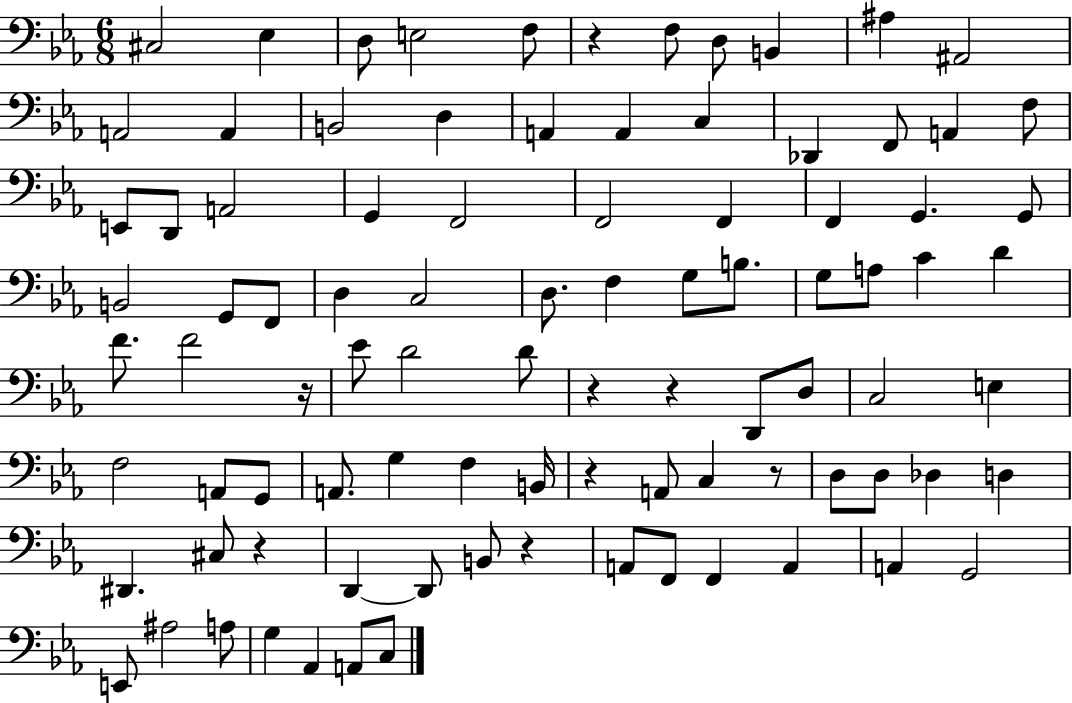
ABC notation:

X:1
T:
M:6/8
L:1/8
K:Eb clef=bass
^C,4 E,2 | D, =E,4 F, | z2 F, D, =B,,2 | ^A,2 ^A,,4 |
=A,,4 =A,,2 | =B,,4 D,2 | =A,,2 =A,,2 C,2 | _D,,2 F,, =A,,2 F, |
=E,, D,, =A,,4 | G,,2 F,,4 | F,,4 F,,2 | F,,2 G,,3 G,, |
=B,,4 G,, F,, | D,2 C,4 | D,3/2 F,2 G, =B,3/2 | G, =A, C2 D2 |
F3/2 F4 z/2 | E D4 D | z2 z2 D,, D, | C,4 =E,2 |
F,4 =A,, G,, | =A,,3/2 G,2 F,2 =B,,/2 | z2 =A,, C,2 z | D, D, _D,2 =D,2 |
^D,,3 ^C, z2 | D,,2- D,, =B,, z2 | =A,, F,, F,,2 =A,,2 | =A,,2 G,,4 |
=E,, ^A,4 =A, | G,2 A,,2 =A,, C, |]